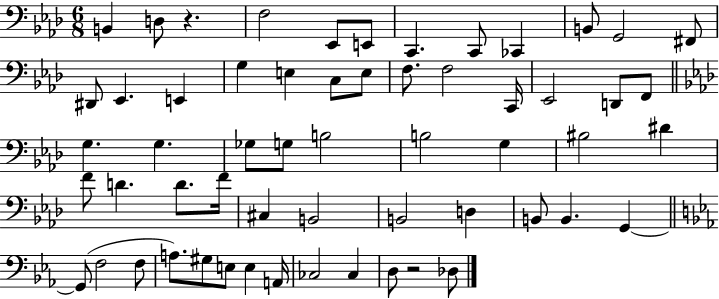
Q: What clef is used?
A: bass